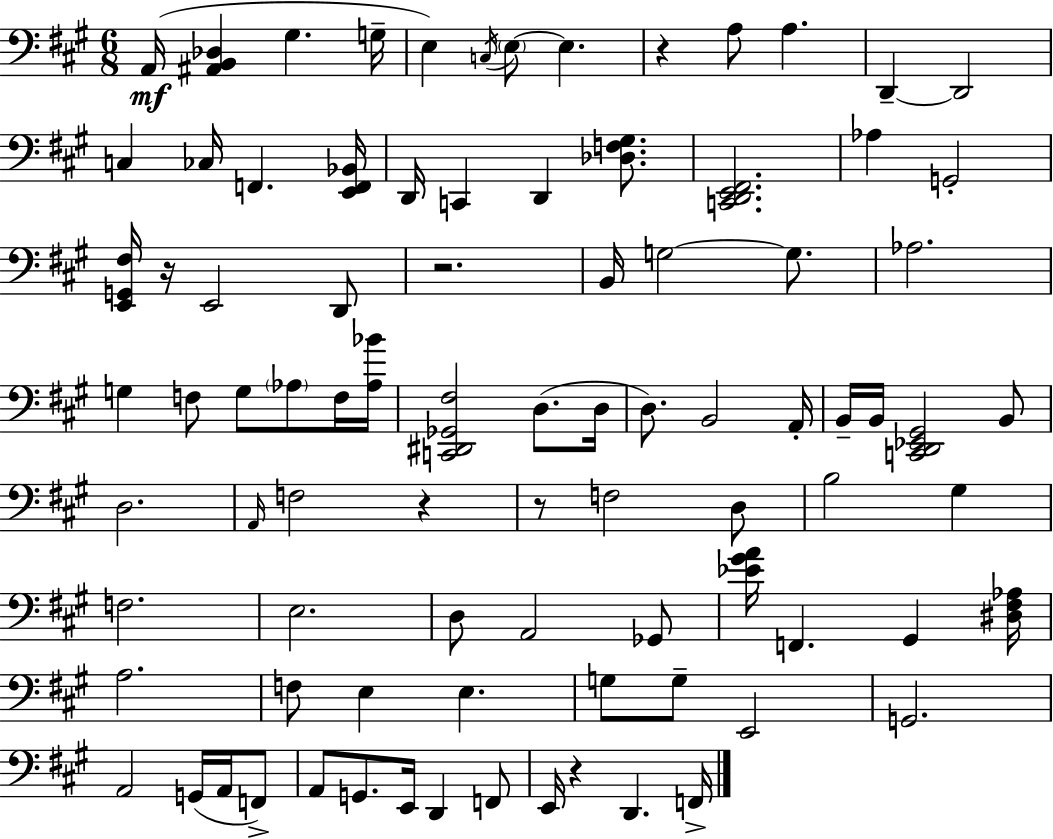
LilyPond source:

{
  \clef bass
  \numericTimeSignature
  \time 6/8
  \key a \major
  a,16(\mf <ais, b, des>4 gis4. g16-- | e4) \acciaccatura { c16 } \parenthesize e8~ e4. | r4 a8 a4. | d,4--~ d,2 | \break c4 ces16 f,4. <e, f, bes,>16 | d,16 c,4 d,4 <des f gis>8. | <c, d, e, fis,>2. | aes4 g,2-. | \break <e, g, fis>16 r16 e,2 d,8 | r2. | b,16 g2~ g8. | aes2. | \break g4 f8 g8 \parenthesize aes8 f16 <aes bes'>16 | <c, dis, ges, fis>2 d8.( d16 | d8.) b,2 a,16-. | b,16-- b,16 <c, d, ees, gis,>2 b,8 | \break d2. | \grace { a,16 } f2 r4 | r8 f2 d8 | b2 gis4 | \break f2. | e2. | d8 a,2 ges,8 | <ees' gis' a'>16 f,4. gis,4 <dis fis aes>16 | \break a2. | f8 e4 e4. | g8 g8-- e,2 | g,2. | \break a,2 g,16( a,16 f,8->) | a,8 g,8. e,16 d,4 f,8 | e,16 r4 d,4. f,16-> | \bar "|."
}